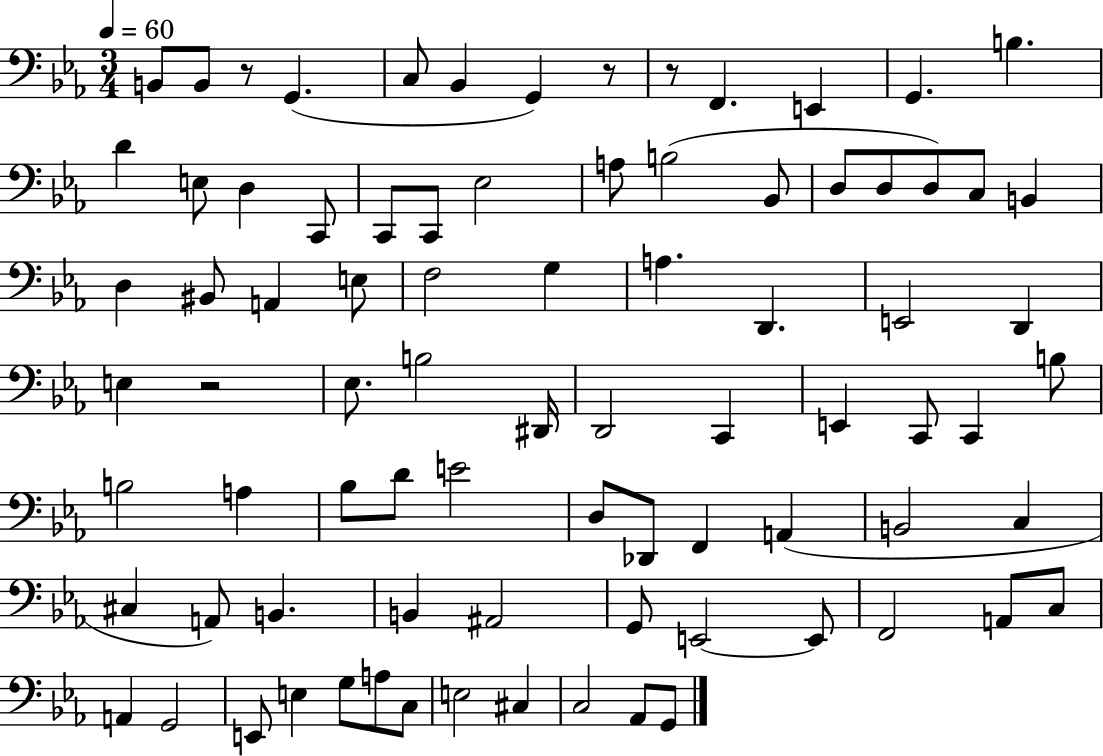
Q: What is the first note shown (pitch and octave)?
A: B2